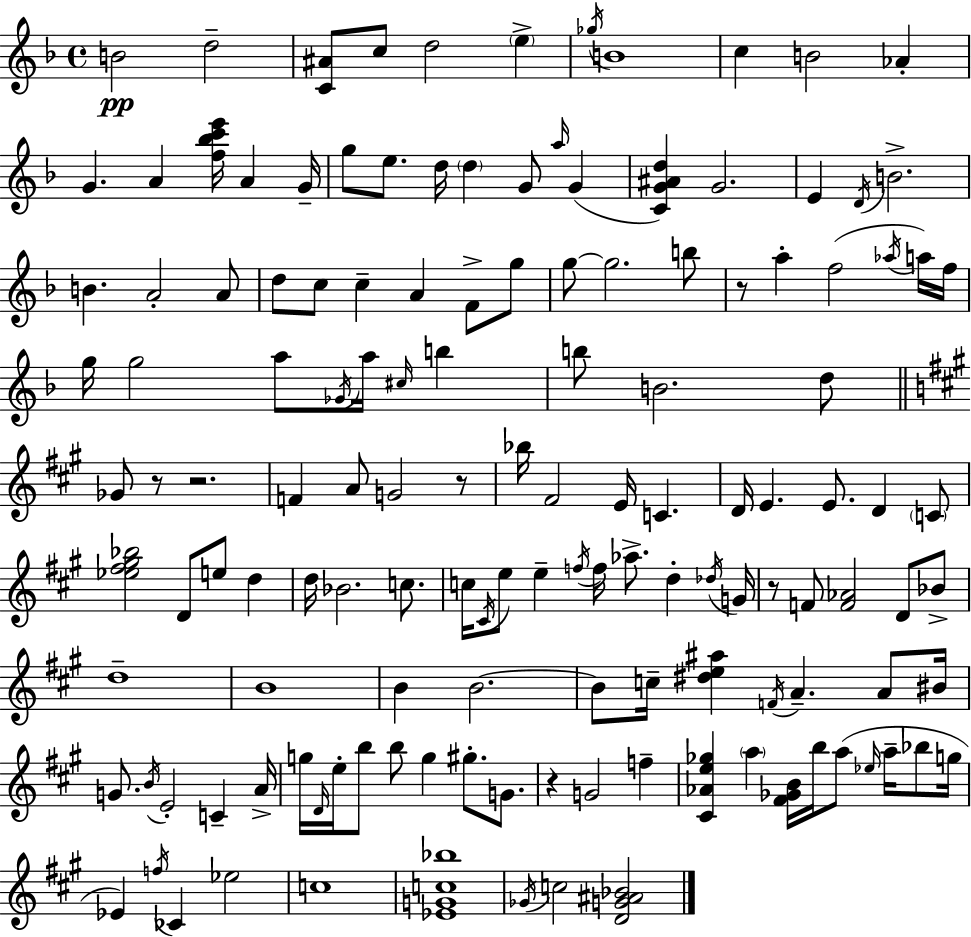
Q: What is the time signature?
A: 4/4